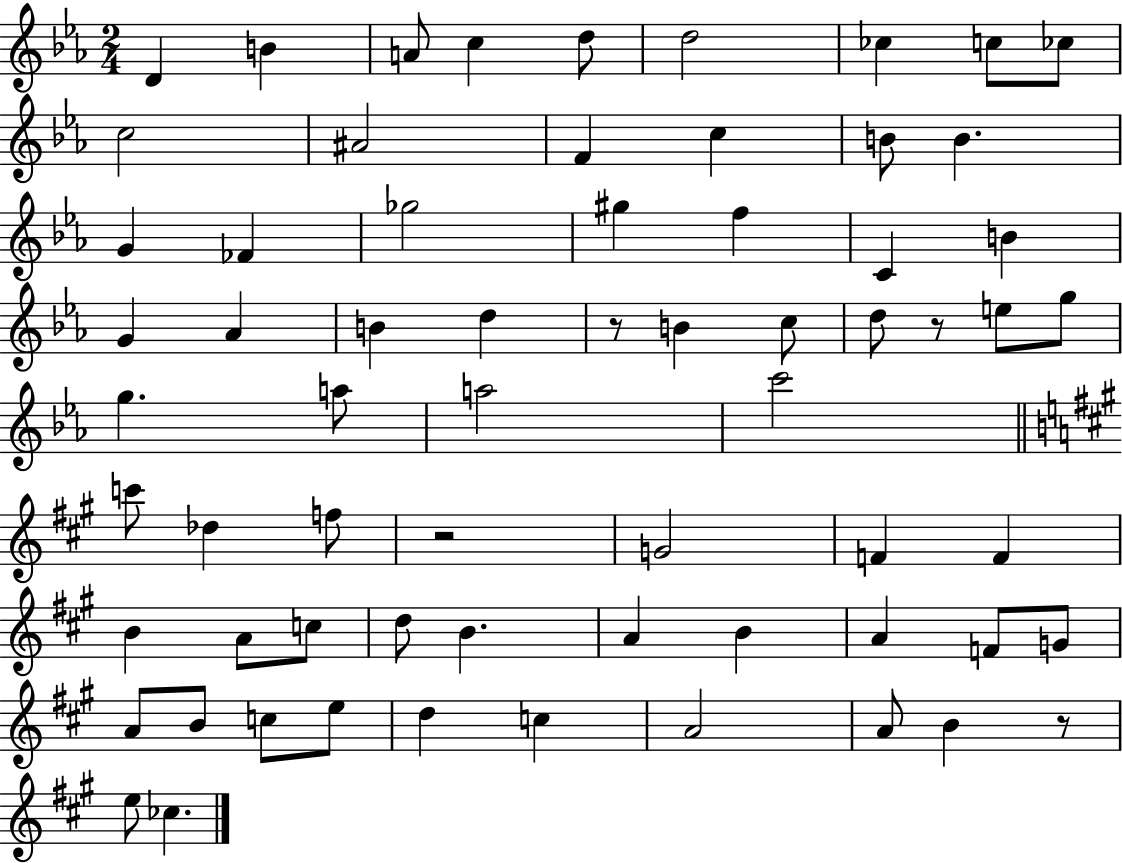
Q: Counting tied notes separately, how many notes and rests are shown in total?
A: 66